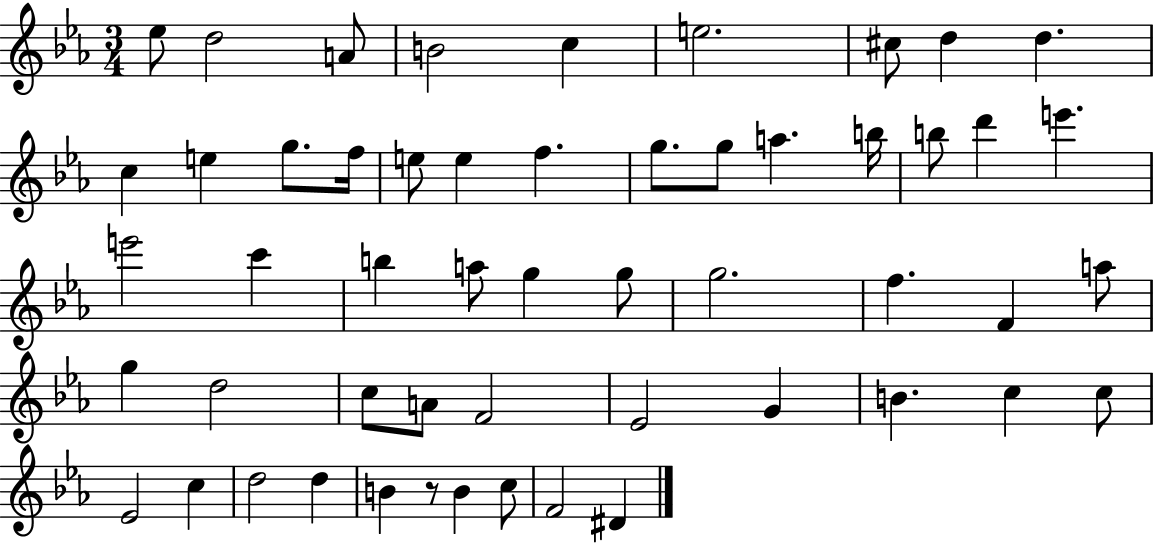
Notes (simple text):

Eb5/e D5/h A4/e B4/h C5/q E5/h. C#5/e D5/q D5/q. C5/q E5/q G5/e. F5/s E5/e E5/q F5/q. G5/e. G5/e A5/q. B5/s B5/e D6/q E6/q. E6/h C6/q B5/q A5/e G5/q G5/e G5/h. F5/q. F4/q A5/e G5/q D5/h C5/e A4/e F4/h Eb4/h G4/q B4/q. C5/q C5/e Eb4/h C5/q D5/h D5/q B4/q R/e B4/q C5/e F4/h D#4/q